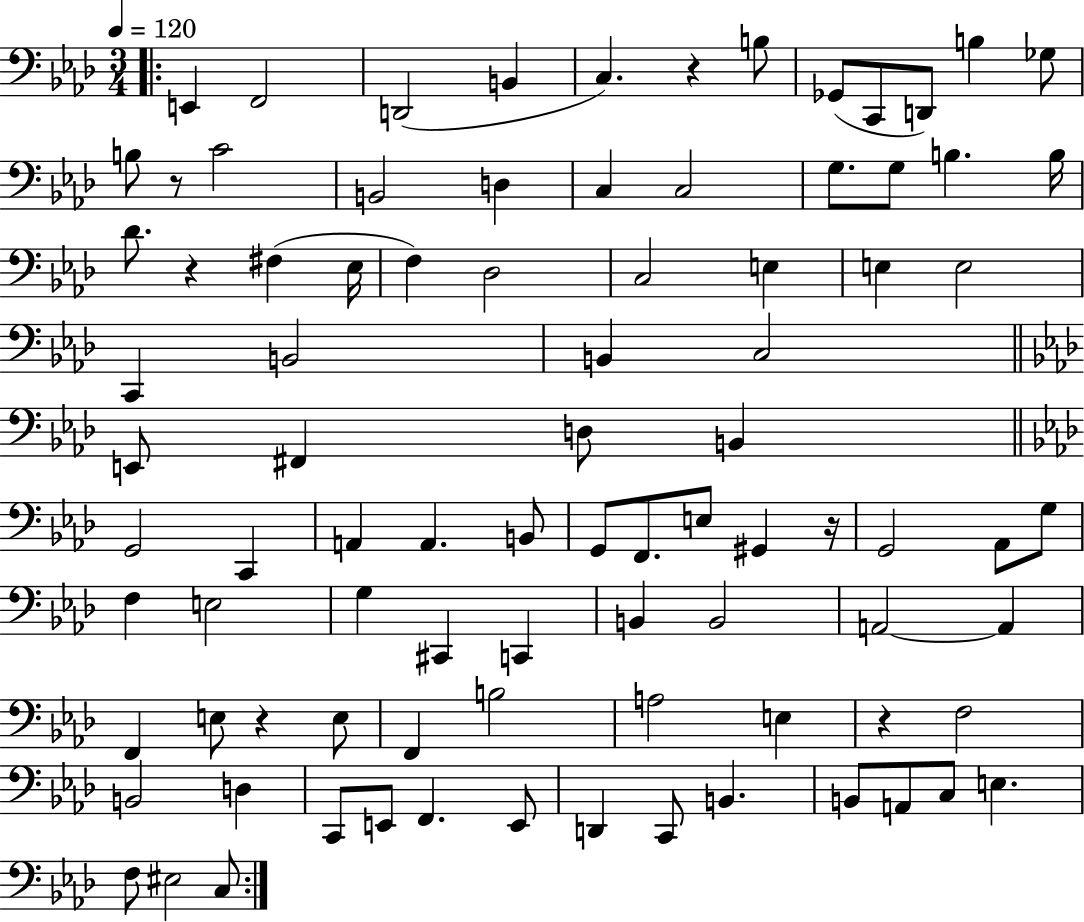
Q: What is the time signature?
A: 3/4